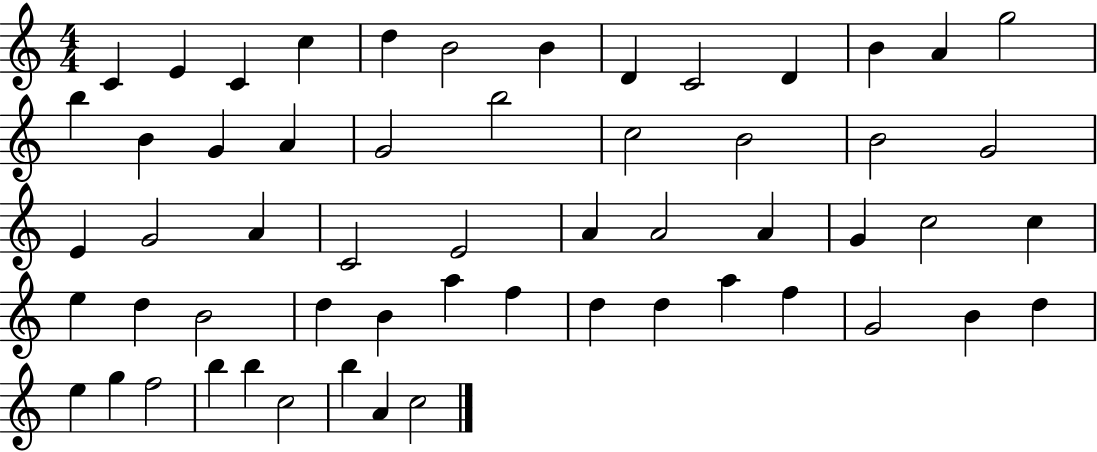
C4/q E4/q C4/q C5/q D5/q B4/h B4/q D4/q C4/h D4/q B4/q A4/q G5/h B5/q B4/q G4/q A4/q G4/h B5/h C5/h B4/h B4/h G4/h E4/q G4/h A4/q C4/h E4/h A4/q A4/h A4/q G4/q C5/h C5/q E5/q D5/q B4/h D5/q B4/q A5/q F5/q D5/q D5/q A5/q F5/q G4/h B4/q D5/q E5/q G5/q F5/h B5/q B5/q C5/h B5/q A4/q C5/h